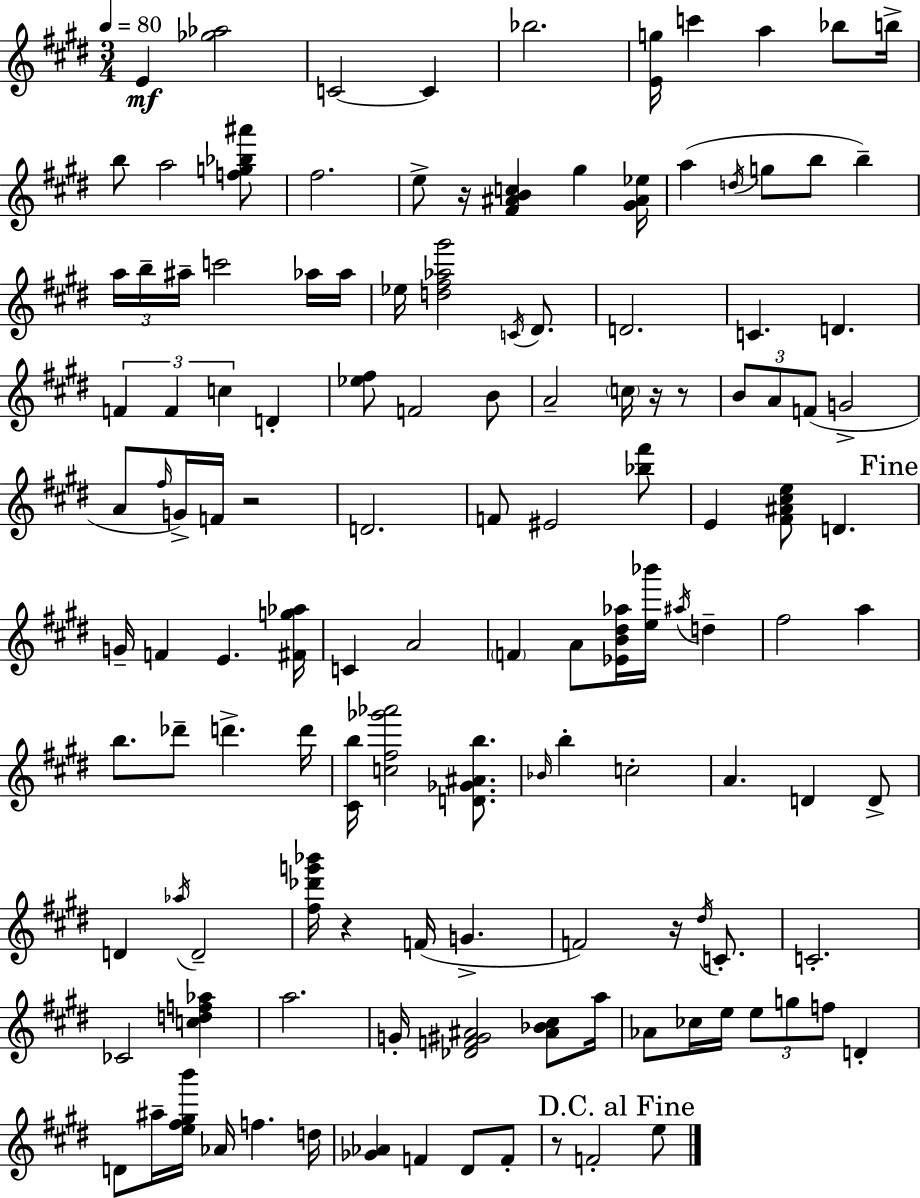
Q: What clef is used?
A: treble